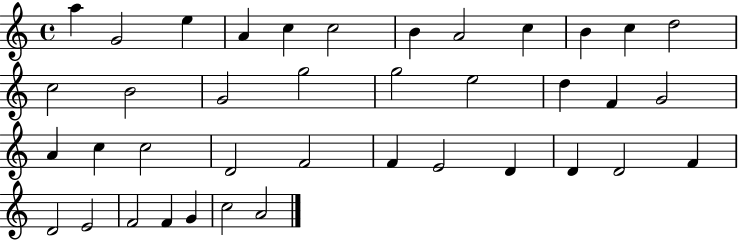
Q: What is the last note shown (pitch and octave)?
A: A4